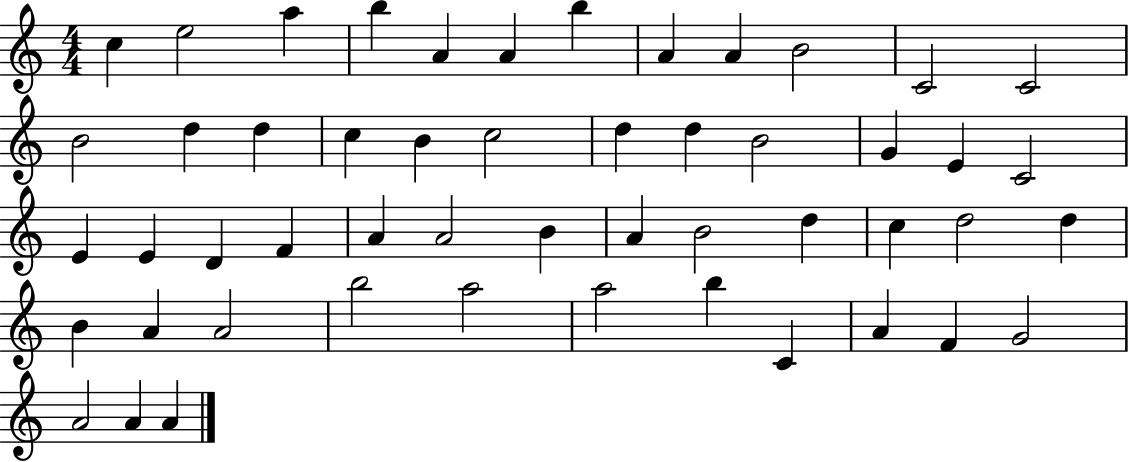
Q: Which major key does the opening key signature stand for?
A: C major